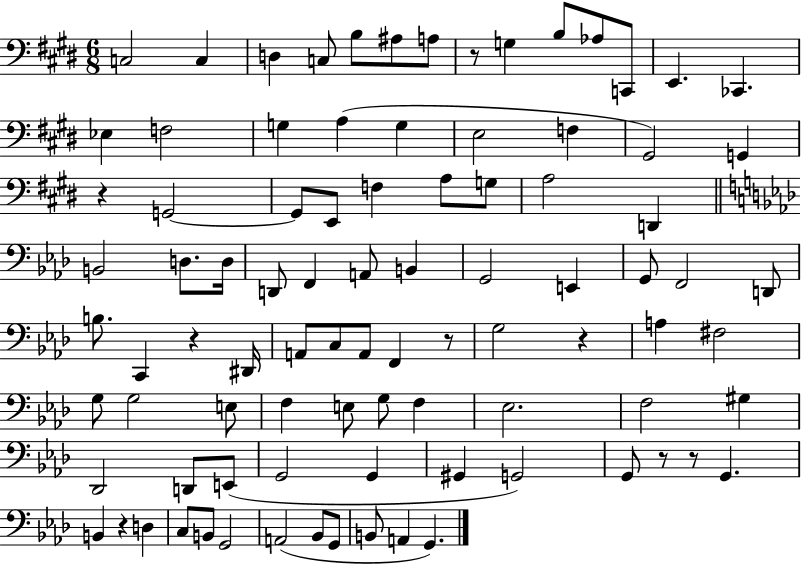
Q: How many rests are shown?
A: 8